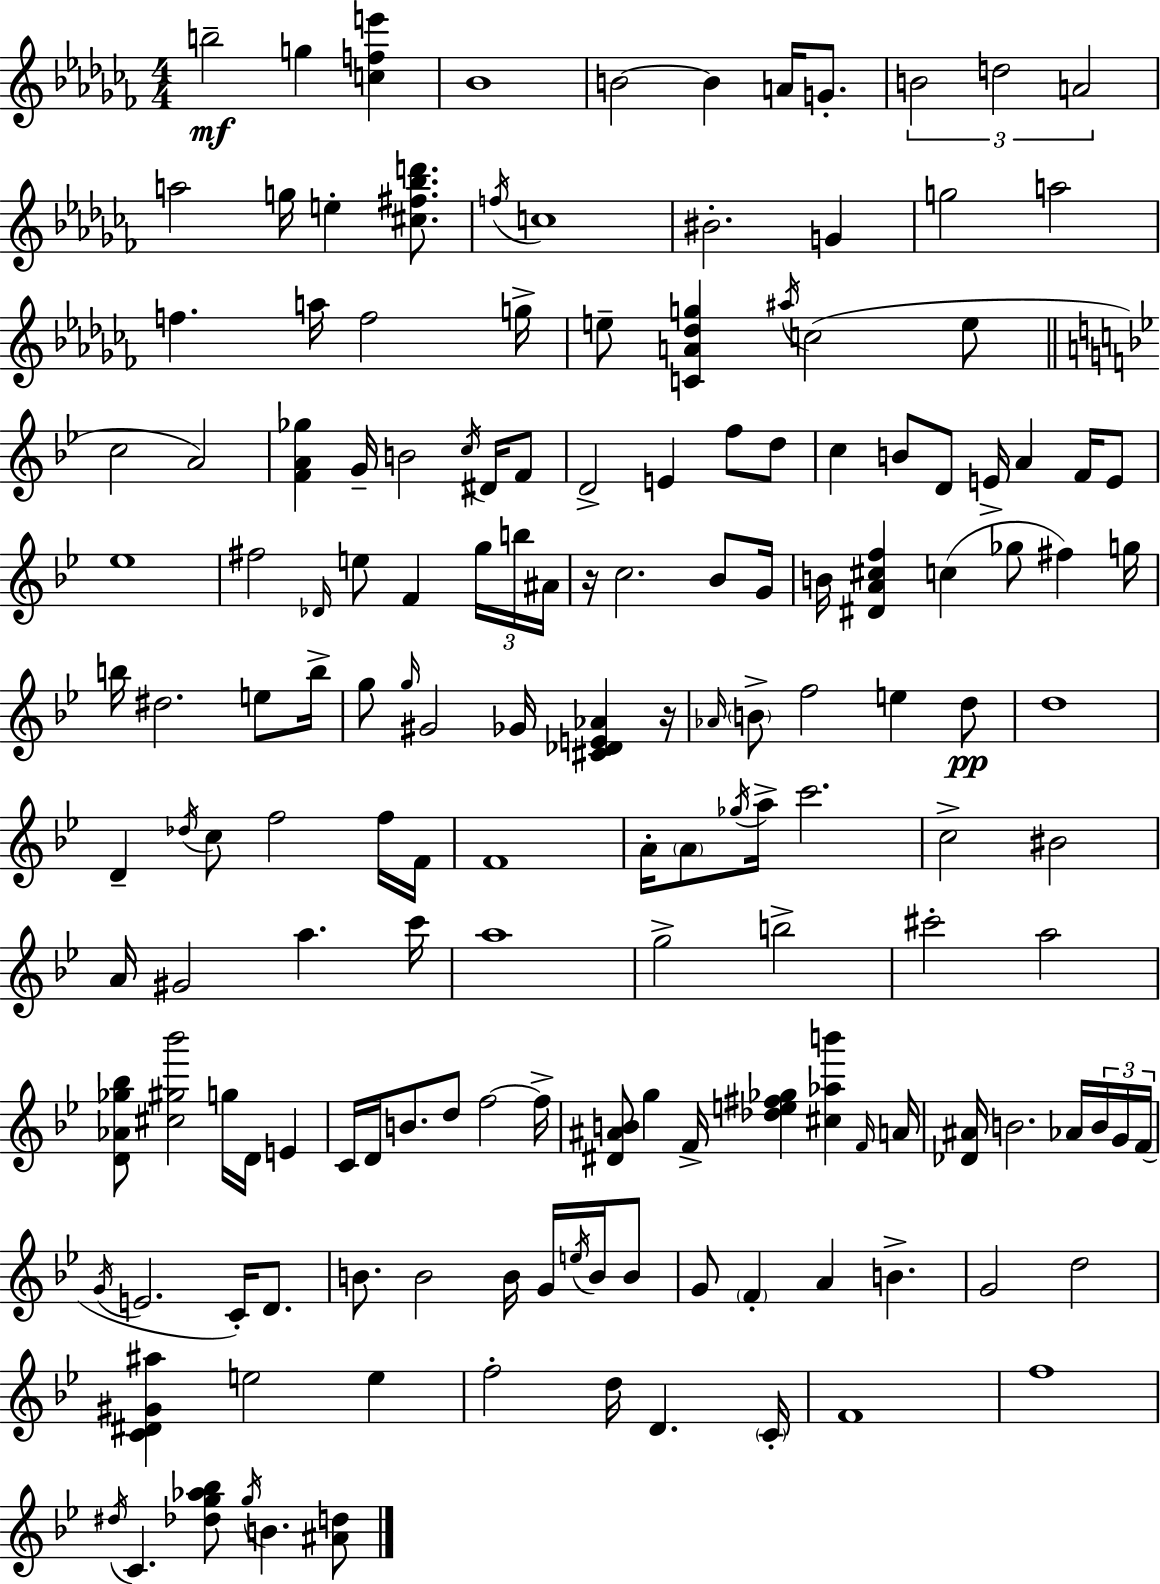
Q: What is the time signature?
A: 4/4